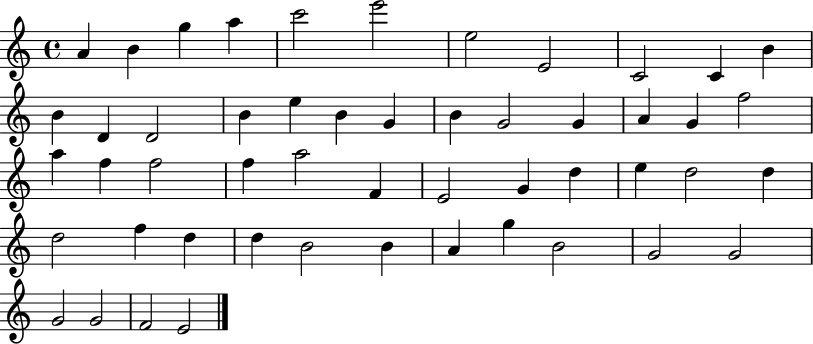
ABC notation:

X:1
T:
M:C
L:1/8
K:C
A2 B2 g2 a2 | c'4 e'4 | e4 E4 | C4 C2 B2 |
B2 D2 D4 | B2 e2 B2 G2 | B2 G4 G2 | A2 G2 f4 |
a2 f2 f4 | f2 a4 F2 | E4 G2 d2 | e2 d4 d2 |
d4 f2 d2 | d2 B4 B2 | A2 g2 B4 | G4 G4 |
G4 G4 | F4 E4 |]